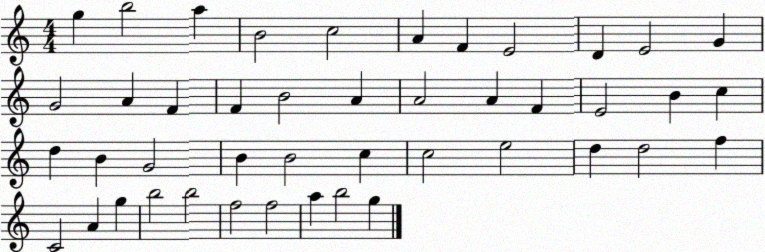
X:1
T:
M:4/4
L:1/8
K:C
g2 b4 a2 | B4 c4 | A2 F2 E4 | D2 E4 G2 |
G4 A2 F2 | F2 B4 A2 | A4 A2 F2 | E4 B2 c2 |
d2 B2 G4 | B2 B4 c2 | c4 e4 | d2 d4 f2 |
C4 A2 g2 | b4 b4 | f4 f4 | a2 b4 g2 |]